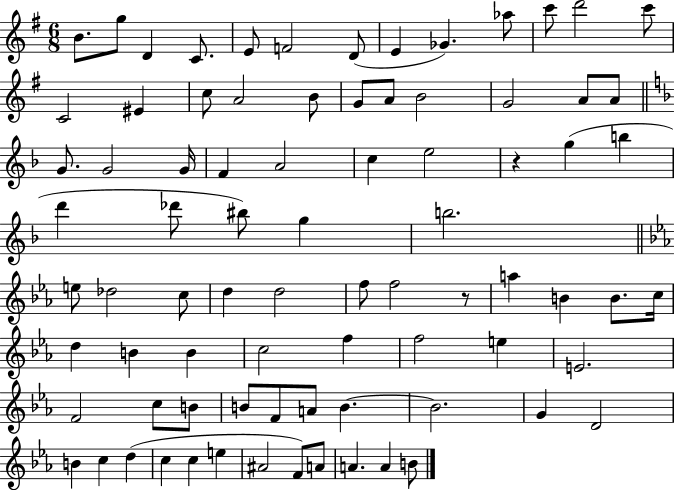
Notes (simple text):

B4/e. G5/e D4/q C4/e. E4/e F4/h D4/e E4/q Gb4/q. Ab5/e C6/e D6/h C6/e C4/h E#4/q C5/e A4/h B4/e G4/e A4/e B4/h G4/h A4/e A4/e G4/e. G4/h G4/s F4/q A4/h C5/q E5/h R/q G5/q B5/q D6/q Db6/e B#5/e G5/q B5/h. E5/e Db5/h C5/e D5/q D5/h F5/e F5/h R/e A5/q B4/q B4/e. C5/s D5/q B4/q B4/q C5/h F5/q F5/h E5/q E4/h. F4/h C5/e B4/e B4/e F4/e A4/e B4/q. B4/h. G4/q D4/h B4/q C5/q D5/q C5/q C5/q E5/q A#4/h F4/e A4/e A4/q. A4/q B4/e